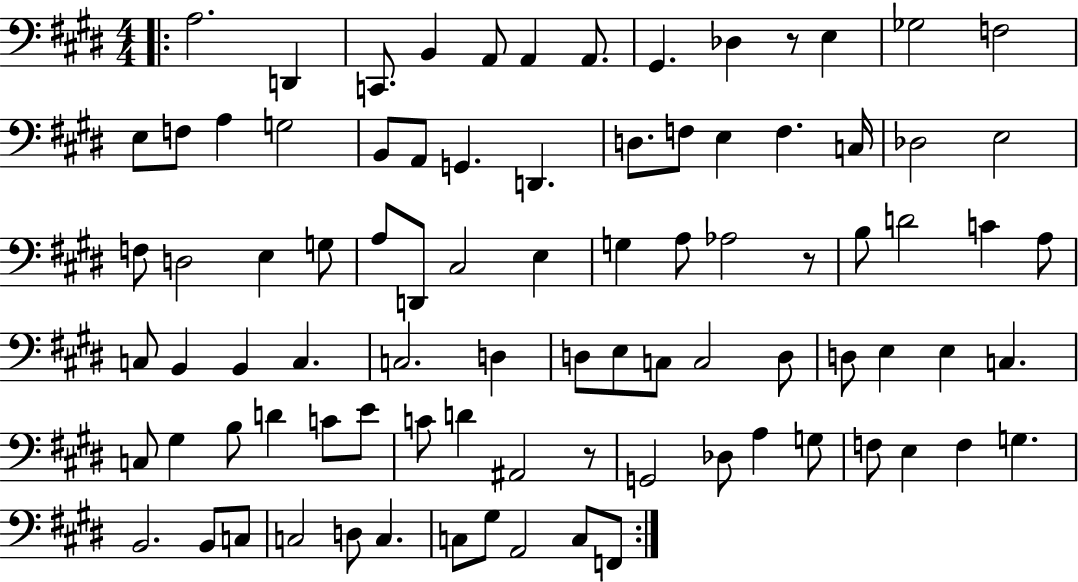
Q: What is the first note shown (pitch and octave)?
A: A3